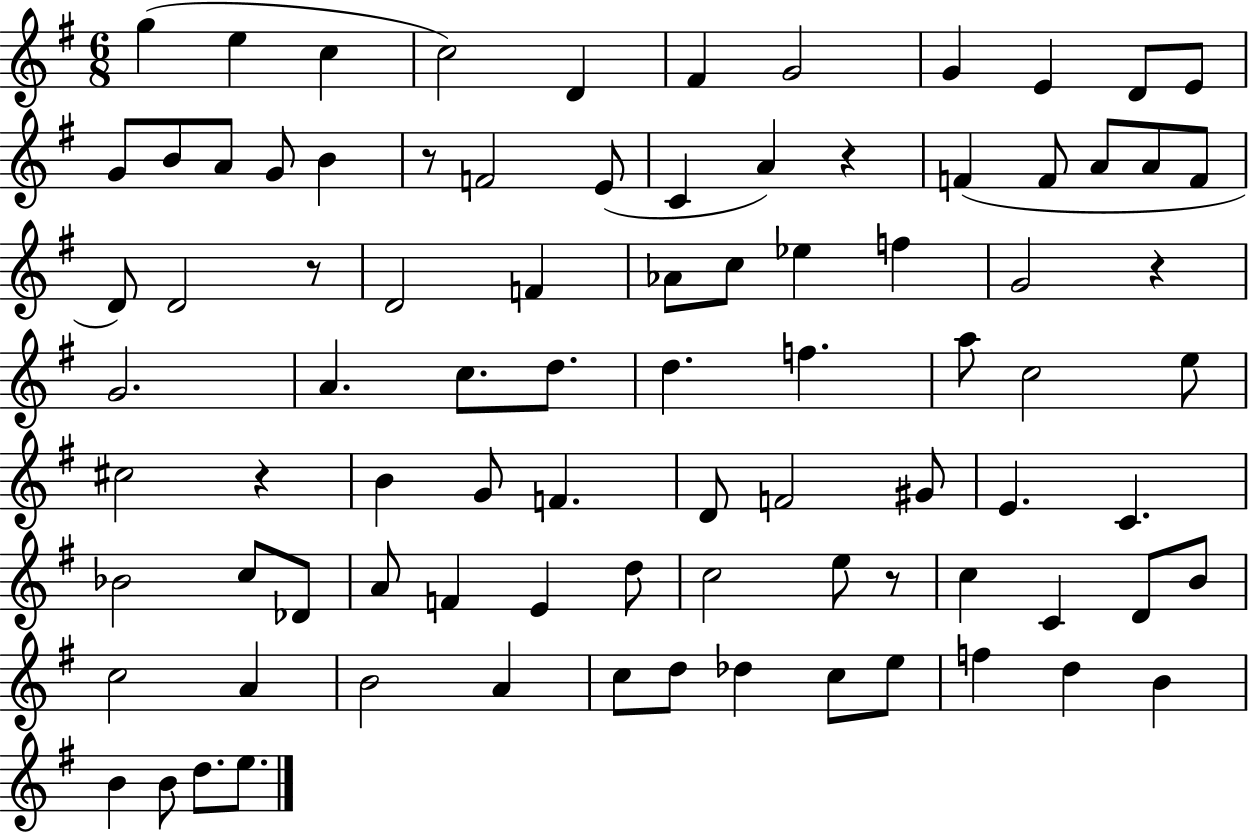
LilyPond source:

{
  \clef treble
  \numericTimeSignature
  \time 6/8
  \key g \major
  g''4( e''4 c''4 | c''2) d'4 | fis'4 g'2 | g'4 e'4 d'8 e'8 | \break g'8 b'8 a'8 g'8 b'4 | r8 f'2 e'8( | c'4 a'4) r4 | f'4( f'8 a'8 a'8 f'8 | \break d'8) d'2 r8 | d'2 f'4 | aes'8 c''8 ees''4 f''4 | g'2 r4 | \break g'2. | a'4. c''8. d''8. | d''4. f''4. | a''8 c''2 e''8 | \break cis''2 r4 | b'4 g'8 f'4. | d'8 f'2 gis'8 | e'4. c'4. | \break bes'2 c''8 des'8 | a'8 f'4 e'4 d''8 | c''2 e''8 r8 | c''4 c'4 d'8 b'8 | \break c''2 a'4 | b'2 a'4 | c''8 d''8 des''4 c''8 e''8 | f''4 d''4 b'4 | \break b'4 b'8 d''8. e''8. | \bar "|."
}